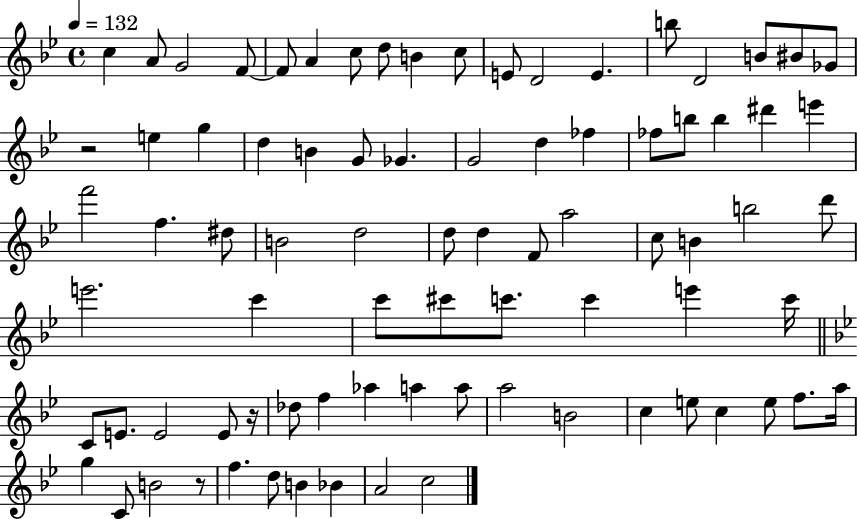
X:1
T:
M:C
L:1/8
Q:1/4=132
K:Bb
c2 A G4 F- | F A2 c d =B2 c | =E D4 =E3 | =b D4 =B ^B _G |
z4 =e2 g2 | d2 =B2 G _G3 | G4 d2 _f2 | _f =b =b2 ^d'2 =e'2 |
f'4 f3 ^d | =B4 d4 | d d2 F a4 | c =B2 =b4 d' |
=e'6 c'2 | c' ^c' =c'3/2 =c'2 =e'2 =c'/2 ||
K:Bb
C =E3/2 =E4 =E z/2 | _d f2 _a2 =a2 =a | a4 =B4 | c2 =e c2 =e f3/2 a/2 |
g2 C =B4 z | f3 d =B2 _B2 | A4 c4 |]